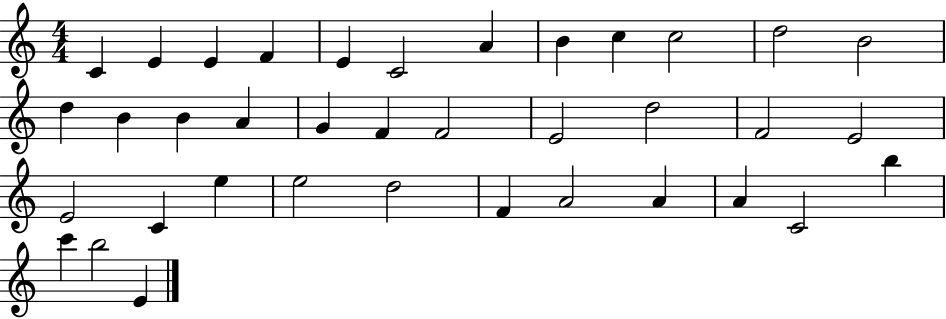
C4/q E4/q E4/q F4/q E4/q C4/h A4/q B4/q C5/q C5/h D5/h B4/h D5/q B4/q B4/q A4/q G4/q F4/q F4/h E4/h D5/h F4/h E4/h E4/h C4/q E5/q E5/h D5/h F4/q A4/h A4/q A4/q C4/h B5/q C6/q B5/h E4/q